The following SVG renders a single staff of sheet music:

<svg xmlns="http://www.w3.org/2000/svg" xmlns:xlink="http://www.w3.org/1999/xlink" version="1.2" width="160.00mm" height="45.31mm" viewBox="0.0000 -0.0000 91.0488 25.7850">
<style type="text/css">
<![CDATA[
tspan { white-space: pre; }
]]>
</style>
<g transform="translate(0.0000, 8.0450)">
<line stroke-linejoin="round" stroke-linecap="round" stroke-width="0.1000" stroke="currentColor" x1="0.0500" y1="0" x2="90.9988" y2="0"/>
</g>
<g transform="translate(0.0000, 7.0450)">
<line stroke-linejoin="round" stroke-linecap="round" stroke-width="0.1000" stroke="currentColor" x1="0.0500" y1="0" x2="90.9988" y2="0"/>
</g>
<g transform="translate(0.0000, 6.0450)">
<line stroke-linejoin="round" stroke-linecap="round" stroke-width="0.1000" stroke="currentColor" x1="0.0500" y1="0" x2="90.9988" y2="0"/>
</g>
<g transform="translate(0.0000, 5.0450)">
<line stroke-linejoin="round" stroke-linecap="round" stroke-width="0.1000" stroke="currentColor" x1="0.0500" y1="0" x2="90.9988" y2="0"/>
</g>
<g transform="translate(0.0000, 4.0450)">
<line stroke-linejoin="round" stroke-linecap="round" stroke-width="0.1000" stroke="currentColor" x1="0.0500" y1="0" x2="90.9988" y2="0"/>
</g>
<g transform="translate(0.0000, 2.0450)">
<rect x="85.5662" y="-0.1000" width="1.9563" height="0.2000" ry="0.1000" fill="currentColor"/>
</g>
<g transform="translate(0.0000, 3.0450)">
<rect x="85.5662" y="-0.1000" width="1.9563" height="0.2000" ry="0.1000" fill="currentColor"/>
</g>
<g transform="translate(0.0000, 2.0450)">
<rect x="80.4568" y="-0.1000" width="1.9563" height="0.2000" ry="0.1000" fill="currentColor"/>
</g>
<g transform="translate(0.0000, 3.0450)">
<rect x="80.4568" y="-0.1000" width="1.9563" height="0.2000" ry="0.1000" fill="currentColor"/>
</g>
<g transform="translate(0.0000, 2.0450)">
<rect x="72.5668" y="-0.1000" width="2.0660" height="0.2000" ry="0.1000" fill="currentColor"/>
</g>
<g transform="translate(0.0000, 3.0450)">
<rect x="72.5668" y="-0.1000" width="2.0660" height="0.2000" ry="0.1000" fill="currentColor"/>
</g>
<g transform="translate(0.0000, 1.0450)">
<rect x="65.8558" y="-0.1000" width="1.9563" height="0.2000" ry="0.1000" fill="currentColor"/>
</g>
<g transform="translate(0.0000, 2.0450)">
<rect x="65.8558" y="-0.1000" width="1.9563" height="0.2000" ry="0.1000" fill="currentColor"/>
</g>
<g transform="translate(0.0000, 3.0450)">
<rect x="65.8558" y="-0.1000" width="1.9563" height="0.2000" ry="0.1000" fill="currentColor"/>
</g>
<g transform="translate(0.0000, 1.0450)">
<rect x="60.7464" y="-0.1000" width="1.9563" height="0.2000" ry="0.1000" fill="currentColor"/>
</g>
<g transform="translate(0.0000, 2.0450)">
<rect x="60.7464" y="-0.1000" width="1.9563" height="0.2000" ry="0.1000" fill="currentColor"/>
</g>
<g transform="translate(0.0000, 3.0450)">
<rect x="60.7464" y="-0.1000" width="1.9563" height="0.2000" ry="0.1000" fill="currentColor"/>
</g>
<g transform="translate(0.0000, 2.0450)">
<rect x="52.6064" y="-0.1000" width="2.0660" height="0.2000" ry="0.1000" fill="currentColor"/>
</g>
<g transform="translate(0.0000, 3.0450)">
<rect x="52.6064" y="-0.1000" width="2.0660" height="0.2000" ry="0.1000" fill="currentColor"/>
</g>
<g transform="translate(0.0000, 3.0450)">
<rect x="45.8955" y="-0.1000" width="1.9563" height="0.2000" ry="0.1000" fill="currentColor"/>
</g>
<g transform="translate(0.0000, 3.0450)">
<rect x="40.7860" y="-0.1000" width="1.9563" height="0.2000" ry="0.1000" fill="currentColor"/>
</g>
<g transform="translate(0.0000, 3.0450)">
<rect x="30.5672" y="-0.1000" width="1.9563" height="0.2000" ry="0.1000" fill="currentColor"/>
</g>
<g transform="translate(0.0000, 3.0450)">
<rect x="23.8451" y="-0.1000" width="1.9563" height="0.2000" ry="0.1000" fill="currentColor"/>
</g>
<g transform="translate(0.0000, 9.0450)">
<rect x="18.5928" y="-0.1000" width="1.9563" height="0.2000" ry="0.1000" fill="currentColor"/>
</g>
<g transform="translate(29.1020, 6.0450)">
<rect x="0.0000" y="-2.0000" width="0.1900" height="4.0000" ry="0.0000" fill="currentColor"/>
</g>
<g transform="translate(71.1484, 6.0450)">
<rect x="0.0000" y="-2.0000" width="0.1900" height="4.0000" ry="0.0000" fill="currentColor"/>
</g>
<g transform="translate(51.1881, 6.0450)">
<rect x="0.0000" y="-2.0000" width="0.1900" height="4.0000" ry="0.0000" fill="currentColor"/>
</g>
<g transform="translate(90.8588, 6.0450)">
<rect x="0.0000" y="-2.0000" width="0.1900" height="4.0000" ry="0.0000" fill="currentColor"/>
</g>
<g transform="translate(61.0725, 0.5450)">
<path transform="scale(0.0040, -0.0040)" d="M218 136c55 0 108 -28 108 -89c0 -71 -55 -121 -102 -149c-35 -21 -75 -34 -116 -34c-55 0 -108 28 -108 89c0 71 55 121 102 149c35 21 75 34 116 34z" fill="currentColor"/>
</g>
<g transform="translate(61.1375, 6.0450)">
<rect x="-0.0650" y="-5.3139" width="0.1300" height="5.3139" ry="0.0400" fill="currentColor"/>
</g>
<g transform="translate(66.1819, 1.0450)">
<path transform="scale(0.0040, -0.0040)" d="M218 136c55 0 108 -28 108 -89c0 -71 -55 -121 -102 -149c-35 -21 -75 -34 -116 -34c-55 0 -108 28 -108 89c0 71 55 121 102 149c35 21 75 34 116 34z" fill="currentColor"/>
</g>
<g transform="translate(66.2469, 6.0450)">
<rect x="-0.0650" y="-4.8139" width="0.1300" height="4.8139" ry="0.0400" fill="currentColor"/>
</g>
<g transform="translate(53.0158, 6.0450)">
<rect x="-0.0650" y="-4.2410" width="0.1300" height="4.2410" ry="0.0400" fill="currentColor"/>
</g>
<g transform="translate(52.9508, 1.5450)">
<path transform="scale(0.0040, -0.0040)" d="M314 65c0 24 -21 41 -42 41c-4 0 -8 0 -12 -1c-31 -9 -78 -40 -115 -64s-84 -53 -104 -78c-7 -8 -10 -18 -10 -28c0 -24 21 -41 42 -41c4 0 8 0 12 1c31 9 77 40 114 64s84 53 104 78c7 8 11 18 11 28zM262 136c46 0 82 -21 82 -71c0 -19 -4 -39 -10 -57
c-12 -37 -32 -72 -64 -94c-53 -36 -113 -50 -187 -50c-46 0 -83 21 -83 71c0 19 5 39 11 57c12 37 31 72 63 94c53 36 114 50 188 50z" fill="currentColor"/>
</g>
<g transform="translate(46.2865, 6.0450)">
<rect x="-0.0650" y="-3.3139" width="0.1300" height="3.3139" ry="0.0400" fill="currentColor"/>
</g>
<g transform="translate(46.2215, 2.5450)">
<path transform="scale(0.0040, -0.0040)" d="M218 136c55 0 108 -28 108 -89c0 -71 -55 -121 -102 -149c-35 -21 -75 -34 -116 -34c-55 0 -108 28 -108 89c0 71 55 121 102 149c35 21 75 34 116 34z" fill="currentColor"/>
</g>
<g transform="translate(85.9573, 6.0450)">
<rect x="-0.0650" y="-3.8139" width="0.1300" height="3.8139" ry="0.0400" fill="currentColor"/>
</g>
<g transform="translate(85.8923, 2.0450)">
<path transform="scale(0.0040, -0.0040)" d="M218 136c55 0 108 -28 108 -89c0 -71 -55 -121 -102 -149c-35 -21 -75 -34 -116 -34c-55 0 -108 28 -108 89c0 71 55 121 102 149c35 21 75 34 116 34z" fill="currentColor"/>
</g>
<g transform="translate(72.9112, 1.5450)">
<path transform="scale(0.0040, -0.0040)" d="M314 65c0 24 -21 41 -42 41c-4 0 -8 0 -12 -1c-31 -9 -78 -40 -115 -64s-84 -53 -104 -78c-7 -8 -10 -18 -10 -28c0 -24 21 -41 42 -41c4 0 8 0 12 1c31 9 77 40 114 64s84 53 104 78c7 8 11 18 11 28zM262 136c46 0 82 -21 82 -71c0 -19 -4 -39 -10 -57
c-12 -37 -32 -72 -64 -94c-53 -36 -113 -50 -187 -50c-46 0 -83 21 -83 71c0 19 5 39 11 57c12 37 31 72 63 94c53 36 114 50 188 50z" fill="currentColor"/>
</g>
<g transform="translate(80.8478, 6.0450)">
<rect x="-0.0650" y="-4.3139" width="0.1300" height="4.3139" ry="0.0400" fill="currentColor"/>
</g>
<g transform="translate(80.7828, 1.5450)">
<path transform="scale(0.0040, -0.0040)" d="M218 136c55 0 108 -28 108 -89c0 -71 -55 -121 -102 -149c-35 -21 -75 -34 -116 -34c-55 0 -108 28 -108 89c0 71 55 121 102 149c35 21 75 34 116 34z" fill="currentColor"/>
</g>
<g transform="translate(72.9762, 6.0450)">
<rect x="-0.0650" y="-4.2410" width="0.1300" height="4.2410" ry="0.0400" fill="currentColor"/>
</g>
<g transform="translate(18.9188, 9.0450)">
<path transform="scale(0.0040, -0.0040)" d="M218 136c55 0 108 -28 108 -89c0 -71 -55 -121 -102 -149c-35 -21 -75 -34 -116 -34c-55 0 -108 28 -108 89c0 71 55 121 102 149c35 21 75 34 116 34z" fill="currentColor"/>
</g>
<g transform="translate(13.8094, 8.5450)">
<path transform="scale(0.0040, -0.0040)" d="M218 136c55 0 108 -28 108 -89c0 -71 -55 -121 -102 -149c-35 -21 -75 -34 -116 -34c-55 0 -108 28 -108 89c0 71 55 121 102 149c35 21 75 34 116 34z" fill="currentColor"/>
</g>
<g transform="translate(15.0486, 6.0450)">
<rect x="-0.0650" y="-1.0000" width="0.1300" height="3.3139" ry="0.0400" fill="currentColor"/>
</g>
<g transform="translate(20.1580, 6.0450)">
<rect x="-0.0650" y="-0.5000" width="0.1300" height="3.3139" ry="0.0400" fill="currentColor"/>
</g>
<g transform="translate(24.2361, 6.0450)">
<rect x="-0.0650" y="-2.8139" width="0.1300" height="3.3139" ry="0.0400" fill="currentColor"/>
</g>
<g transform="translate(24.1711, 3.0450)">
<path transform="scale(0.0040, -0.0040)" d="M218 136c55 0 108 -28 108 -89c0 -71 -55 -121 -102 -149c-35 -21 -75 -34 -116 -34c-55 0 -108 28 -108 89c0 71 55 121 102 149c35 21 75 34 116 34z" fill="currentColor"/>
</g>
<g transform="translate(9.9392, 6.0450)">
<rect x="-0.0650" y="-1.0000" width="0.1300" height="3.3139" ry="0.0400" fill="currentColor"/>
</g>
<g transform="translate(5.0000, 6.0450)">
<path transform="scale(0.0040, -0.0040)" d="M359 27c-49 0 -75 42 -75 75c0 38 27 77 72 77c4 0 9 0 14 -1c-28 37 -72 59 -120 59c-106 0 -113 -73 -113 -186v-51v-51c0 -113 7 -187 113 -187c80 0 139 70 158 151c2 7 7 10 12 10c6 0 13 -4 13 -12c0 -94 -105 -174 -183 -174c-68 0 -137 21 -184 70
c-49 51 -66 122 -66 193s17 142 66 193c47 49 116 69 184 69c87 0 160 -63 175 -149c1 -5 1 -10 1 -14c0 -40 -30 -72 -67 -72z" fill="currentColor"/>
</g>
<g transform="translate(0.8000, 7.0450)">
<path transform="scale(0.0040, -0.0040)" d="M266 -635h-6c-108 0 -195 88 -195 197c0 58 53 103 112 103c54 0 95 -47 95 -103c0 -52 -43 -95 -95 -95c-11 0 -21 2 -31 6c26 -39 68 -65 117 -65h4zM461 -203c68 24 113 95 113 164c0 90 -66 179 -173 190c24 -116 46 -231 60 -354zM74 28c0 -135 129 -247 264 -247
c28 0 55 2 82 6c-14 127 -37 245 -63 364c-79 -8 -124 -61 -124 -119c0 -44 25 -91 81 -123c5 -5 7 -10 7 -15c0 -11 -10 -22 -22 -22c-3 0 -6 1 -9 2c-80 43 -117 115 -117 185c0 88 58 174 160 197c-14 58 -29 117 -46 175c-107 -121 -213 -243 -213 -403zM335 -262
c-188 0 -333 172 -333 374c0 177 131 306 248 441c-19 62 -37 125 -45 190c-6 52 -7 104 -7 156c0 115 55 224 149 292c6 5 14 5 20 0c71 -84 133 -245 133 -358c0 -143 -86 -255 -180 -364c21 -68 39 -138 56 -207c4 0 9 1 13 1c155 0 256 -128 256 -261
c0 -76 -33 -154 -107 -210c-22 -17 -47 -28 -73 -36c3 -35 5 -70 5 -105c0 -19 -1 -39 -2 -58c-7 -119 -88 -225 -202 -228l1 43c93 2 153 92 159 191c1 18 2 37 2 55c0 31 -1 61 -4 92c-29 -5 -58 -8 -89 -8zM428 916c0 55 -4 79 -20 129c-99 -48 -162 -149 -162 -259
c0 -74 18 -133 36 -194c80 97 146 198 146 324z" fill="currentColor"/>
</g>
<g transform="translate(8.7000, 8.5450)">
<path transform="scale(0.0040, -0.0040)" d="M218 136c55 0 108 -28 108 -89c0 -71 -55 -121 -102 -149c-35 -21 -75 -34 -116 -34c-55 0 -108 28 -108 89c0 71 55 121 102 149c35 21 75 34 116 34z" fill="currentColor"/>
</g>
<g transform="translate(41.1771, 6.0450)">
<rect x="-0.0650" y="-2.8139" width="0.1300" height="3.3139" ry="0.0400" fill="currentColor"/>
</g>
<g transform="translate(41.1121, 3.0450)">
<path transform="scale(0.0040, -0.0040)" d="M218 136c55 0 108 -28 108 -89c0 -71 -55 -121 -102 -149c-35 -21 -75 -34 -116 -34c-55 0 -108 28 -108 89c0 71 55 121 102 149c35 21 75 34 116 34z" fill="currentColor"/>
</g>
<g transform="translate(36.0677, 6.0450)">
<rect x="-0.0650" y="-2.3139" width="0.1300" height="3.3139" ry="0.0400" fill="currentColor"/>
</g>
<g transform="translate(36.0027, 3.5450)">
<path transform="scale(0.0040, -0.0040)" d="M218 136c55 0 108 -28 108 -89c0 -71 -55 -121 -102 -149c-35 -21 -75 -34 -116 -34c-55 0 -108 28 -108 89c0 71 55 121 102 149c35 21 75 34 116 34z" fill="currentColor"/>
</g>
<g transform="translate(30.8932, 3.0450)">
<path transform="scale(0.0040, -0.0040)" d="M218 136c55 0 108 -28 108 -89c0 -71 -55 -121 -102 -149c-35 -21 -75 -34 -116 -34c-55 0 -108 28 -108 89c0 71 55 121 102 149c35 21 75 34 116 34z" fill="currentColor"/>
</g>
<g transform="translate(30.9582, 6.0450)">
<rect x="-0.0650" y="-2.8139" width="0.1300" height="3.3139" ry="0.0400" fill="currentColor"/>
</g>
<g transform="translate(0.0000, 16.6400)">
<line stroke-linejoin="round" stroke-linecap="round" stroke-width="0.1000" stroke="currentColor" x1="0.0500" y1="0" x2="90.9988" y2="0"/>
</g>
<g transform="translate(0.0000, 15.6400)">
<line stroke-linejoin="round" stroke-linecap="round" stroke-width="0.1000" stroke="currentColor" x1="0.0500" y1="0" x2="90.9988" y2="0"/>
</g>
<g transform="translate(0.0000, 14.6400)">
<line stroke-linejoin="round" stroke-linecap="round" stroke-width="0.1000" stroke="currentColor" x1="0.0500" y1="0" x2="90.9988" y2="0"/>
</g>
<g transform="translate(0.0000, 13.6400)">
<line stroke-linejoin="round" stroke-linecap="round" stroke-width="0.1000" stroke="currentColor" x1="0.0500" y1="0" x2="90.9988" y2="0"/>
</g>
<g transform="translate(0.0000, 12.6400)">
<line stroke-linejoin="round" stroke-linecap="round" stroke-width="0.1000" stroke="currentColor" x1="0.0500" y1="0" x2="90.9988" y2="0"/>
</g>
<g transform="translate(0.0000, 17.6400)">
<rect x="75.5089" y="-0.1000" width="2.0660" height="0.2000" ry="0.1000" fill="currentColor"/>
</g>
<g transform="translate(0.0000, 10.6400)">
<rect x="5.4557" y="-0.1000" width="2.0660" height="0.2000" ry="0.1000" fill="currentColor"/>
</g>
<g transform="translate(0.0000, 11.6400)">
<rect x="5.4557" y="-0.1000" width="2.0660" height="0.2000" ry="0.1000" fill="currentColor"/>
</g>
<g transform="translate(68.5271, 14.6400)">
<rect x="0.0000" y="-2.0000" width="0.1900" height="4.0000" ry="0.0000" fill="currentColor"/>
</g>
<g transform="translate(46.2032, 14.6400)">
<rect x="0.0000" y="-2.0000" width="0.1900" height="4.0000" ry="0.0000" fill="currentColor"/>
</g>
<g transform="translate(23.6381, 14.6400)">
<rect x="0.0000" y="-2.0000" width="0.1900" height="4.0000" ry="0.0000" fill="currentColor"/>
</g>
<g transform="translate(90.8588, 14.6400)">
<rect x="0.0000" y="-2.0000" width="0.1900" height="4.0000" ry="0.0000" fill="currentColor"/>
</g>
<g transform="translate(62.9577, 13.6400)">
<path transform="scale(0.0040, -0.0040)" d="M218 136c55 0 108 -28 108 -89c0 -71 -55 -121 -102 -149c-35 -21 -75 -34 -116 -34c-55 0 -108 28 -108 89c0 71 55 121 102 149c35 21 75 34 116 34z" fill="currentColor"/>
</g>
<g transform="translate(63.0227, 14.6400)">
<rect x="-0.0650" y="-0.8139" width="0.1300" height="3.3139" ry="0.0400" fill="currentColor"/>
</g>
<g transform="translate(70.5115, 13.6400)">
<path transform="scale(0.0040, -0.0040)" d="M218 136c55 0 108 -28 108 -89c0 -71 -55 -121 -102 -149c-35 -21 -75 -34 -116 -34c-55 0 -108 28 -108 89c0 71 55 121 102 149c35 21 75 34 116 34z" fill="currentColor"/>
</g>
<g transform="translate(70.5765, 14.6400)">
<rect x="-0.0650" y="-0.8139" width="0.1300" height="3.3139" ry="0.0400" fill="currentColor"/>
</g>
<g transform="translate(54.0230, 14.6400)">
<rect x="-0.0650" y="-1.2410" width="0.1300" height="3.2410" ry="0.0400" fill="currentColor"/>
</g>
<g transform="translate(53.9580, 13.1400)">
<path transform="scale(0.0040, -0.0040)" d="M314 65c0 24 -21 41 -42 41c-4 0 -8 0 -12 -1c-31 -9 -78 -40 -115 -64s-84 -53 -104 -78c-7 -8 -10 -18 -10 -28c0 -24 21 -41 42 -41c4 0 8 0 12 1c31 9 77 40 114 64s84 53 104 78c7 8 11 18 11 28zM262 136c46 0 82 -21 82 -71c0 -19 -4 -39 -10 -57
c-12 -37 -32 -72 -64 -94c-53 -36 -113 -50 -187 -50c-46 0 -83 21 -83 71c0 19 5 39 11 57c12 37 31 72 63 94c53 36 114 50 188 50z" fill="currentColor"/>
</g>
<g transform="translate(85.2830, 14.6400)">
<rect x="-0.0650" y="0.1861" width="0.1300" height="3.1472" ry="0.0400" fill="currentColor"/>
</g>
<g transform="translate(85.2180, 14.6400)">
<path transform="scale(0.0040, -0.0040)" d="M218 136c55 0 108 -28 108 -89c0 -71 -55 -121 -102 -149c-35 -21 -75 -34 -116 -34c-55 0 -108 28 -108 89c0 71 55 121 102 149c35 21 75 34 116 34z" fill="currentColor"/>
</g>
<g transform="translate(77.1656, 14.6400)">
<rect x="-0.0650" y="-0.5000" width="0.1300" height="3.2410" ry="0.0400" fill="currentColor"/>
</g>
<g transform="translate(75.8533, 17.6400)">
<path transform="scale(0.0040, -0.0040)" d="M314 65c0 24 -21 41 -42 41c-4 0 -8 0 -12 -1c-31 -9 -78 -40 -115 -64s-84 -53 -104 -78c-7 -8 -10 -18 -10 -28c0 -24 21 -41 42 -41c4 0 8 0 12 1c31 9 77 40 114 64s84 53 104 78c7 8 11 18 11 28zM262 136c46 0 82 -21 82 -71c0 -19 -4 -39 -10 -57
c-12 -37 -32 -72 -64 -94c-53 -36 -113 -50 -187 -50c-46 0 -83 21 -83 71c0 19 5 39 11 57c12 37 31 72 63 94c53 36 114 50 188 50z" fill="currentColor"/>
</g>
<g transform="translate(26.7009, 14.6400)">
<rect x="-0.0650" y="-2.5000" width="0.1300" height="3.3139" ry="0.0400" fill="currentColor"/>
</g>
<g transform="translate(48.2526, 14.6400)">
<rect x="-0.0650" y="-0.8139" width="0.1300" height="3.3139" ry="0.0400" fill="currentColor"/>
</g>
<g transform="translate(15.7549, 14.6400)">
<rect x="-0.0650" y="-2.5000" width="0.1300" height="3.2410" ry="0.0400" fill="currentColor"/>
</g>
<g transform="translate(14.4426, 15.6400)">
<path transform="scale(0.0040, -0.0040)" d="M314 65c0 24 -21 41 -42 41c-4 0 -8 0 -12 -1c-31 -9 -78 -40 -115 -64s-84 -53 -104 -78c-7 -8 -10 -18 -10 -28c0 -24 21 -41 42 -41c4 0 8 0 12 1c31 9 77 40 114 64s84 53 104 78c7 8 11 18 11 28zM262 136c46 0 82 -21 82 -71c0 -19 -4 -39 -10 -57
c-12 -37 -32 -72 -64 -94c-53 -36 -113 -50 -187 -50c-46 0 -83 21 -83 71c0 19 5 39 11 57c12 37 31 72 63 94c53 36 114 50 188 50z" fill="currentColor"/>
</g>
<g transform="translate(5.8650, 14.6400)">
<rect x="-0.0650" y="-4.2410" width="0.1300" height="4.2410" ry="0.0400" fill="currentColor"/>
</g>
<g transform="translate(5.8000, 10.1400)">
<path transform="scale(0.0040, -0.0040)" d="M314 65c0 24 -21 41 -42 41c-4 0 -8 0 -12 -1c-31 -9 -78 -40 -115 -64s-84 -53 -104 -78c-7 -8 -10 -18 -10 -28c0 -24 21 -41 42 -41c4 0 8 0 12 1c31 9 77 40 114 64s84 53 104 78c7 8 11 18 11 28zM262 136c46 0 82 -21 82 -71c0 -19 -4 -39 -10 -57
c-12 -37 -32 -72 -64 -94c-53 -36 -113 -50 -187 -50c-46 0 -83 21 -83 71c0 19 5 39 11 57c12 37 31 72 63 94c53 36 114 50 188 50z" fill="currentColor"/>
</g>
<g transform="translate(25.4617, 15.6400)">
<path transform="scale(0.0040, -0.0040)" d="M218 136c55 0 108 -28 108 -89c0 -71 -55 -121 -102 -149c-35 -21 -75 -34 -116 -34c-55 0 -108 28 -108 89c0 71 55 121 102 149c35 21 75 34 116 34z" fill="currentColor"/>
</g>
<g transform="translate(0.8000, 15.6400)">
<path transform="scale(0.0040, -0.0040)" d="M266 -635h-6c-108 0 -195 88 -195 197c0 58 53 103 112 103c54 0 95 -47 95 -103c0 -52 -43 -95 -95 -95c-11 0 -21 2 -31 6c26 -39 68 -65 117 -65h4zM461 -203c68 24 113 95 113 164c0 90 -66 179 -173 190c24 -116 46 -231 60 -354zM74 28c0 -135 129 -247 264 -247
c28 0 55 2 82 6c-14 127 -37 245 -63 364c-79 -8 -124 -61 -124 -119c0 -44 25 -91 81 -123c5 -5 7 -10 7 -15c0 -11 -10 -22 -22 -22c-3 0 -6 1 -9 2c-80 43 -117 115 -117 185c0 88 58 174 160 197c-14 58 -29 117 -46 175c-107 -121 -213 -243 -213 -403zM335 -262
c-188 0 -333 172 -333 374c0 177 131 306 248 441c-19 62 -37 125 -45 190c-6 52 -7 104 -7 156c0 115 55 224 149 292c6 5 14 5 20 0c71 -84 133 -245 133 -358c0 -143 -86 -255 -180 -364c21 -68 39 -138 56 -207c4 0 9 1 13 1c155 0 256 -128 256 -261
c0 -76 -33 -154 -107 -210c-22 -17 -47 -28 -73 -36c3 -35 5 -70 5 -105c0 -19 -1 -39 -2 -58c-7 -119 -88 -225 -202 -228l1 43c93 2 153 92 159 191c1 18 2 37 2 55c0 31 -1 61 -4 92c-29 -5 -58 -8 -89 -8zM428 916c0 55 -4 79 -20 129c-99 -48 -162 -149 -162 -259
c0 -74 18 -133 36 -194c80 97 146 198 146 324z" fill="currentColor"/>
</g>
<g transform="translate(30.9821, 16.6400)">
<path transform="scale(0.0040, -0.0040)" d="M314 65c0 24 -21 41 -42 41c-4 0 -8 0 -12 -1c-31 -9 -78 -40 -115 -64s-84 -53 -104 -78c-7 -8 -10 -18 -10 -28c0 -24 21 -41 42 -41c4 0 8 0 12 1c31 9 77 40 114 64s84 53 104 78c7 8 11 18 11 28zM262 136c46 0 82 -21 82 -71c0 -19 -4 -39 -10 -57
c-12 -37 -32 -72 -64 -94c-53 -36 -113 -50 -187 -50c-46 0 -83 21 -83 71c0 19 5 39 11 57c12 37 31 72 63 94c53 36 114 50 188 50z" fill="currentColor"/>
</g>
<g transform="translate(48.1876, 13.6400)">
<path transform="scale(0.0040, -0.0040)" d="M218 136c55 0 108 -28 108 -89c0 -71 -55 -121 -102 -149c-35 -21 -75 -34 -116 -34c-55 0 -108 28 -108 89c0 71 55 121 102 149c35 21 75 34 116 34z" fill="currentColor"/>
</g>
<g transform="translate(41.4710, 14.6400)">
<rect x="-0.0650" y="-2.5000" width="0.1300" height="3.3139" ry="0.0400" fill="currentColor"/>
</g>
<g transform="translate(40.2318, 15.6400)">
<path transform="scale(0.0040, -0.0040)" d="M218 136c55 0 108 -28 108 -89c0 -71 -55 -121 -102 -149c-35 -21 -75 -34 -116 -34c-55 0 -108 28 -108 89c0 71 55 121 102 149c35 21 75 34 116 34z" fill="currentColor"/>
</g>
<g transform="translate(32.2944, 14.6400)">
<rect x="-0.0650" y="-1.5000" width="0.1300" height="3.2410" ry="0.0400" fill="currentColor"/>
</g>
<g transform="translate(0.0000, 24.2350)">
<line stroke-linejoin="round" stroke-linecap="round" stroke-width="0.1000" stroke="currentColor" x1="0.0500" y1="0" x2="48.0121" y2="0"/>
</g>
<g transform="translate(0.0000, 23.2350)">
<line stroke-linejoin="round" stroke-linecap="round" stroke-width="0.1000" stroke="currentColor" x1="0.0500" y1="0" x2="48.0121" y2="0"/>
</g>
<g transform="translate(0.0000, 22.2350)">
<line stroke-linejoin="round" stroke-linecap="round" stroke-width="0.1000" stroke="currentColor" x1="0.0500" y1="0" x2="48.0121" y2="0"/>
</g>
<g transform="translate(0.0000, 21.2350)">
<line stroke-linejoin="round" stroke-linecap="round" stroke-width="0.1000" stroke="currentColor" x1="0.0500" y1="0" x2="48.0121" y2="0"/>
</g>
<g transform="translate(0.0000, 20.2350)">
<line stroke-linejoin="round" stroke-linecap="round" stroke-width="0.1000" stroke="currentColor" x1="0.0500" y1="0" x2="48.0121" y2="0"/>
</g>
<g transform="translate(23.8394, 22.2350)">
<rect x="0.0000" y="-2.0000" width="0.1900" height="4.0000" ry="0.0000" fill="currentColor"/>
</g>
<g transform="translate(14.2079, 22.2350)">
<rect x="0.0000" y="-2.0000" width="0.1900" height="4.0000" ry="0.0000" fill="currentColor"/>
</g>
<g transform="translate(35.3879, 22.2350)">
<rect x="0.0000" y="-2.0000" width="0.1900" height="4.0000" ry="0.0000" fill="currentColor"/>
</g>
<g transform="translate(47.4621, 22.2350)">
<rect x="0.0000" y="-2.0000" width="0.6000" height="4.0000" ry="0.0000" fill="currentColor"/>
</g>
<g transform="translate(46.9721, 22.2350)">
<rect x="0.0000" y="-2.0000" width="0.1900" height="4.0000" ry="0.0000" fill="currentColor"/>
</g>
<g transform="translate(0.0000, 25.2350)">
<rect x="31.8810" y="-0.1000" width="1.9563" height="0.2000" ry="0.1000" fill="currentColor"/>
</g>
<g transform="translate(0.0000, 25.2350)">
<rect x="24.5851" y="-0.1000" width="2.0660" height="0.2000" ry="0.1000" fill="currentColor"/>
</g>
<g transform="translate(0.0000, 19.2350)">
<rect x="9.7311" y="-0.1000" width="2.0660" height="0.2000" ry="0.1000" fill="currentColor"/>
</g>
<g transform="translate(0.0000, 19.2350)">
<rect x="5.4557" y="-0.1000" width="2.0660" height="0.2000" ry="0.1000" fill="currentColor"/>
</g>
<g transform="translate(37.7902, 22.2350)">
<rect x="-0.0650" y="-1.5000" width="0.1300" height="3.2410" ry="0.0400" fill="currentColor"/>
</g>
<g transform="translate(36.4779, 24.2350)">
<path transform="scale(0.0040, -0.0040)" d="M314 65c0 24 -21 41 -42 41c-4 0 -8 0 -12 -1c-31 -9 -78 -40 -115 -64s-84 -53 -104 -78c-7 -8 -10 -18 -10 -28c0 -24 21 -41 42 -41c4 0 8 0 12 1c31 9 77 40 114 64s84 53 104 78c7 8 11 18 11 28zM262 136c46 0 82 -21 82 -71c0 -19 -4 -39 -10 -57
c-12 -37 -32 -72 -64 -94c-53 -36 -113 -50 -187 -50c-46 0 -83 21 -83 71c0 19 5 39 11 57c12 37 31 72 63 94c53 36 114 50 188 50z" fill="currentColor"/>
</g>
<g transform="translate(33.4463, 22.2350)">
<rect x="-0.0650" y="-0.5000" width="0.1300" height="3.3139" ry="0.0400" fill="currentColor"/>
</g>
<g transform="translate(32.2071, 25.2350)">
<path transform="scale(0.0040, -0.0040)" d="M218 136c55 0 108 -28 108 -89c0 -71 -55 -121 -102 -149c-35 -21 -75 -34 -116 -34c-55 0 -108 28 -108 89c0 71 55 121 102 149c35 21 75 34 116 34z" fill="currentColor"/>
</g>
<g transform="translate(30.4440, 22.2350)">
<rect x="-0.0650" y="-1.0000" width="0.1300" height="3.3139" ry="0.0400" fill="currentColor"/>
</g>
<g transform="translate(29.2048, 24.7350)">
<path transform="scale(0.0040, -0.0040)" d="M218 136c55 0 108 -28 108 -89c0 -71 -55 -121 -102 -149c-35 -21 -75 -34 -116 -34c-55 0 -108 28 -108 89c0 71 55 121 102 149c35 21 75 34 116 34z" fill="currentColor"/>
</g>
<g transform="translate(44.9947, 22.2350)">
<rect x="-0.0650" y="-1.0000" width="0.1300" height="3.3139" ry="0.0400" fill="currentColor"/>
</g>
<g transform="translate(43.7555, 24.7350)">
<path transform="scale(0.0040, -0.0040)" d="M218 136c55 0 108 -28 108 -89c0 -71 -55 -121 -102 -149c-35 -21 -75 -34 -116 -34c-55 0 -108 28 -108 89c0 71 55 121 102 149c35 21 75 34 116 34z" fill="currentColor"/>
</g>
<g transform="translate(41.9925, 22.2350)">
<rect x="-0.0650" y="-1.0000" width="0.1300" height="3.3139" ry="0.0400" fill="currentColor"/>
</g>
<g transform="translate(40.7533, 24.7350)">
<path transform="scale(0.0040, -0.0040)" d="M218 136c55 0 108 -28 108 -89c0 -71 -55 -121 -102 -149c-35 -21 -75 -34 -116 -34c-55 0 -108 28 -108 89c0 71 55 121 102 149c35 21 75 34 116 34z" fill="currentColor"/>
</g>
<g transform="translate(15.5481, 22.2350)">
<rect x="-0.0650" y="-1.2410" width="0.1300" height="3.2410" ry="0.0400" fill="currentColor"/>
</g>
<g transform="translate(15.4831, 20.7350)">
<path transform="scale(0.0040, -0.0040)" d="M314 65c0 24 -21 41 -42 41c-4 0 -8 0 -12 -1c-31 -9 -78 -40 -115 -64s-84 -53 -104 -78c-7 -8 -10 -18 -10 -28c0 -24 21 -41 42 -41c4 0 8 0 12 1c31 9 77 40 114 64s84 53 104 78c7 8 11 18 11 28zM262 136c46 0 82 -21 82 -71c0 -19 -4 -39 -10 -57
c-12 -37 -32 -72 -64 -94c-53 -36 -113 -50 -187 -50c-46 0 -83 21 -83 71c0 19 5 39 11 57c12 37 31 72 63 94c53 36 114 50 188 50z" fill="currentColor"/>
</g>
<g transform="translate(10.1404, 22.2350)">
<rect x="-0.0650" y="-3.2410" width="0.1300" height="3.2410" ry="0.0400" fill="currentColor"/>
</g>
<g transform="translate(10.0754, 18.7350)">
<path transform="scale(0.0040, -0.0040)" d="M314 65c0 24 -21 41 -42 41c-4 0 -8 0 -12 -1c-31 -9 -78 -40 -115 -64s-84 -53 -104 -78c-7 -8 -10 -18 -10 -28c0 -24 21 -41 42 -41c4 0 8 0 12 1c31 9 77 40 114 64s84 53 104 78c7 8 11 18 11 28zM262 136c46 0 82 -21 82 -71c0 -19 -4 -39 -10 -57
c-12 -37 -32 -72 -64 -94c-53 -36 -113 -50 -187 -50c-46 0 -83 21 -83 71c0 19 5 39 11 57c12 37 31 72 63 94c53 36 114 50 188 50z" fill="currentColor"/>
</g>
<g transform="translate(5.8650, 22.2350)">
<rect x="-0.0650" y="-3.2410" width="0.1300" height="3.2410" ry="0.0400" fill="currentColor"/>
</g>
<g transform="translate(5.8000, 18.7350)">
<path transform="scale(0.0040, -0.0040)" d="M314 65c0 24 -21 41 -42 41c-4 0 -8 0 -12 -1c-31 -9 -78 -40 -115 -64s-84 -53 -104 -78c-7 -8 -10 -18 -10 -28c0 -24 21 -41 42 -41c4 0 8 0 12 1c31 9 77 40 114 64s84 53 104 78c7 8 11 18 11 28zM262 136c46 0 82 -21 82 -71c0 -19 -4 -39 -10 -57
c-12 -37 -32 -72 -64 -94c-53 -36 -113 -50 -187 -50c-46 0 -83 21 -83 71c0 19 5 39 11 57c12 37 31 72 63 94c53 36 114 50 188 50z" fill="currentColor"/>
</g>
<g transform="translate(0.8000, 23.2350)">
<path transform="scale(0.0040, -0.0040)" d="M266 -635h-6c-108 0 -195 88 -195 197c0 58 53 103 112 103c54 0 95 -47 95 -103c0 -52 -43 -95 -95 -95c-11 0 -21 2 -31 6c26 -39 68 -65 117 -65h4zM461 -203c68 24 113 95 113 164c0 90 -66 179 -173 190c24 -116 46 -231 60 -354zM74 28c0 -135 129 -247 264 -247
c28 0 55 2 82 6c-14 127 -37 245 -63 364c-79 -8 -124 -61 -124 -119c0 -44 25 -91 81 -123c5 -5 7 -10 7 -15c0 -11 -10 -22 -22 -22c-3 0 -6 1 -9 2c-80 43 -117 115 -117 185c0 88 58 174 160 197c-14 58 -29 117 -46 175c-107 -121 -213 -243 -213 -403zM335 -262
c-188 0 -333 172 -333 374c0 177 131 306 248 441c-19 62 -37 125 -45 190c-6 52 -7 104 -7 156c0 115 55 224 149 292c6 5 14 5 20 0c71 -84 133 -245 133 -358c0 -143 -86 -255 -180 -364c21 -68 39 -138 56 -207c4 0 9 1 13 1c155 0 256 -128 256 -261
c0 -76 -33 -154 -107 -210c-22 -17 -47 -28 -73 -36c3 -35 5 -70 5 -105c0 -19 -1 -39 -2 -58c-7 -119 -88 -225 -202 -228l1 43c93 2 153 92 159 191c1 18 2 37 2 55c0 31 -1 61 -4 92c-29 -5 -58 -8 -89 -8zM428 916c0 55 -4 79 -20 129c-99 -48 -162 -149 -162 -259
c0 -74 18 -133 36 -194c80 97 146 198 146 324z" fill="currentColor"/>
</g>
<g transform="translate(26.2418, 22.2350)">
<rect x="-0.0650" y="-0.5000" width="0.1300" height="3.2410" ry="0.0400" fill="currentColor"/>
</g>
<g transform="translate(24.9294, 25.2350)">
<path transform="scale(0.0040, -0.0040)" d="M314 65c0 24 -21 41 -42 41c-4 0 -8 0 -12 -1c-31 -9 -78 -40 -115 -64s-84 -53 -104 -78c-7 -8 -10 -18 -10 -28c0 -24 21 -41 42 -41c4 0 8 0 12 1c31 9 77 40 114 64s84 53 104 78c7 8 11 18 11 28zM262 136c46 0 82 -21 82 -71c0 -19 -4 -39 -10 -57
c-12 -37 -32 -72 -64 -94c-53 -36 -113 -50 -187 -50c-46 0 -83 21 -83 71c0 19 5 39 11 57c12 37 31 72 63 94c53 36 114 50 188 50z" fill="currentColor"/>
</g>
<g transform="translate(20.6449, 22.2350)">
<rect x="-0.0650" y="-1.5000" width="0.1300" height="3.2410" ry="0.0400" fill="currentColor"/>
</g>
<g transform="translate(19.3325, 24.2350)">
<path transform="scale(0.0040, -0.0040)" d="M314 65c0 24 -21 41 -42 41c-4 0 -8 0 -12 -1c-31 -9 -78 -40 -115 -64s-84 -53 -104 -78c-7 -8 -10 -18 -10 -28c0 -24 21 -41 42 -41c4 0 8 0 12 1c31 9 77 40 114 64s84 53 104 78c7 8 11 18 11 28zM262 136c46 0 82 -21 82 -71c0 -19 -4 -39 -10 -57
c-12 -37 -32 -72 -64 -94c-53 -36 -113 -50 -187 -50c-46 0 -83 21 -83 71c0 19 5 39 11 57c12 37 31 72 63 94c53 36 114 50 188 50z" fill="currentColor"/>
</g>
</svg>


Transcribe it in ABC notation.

X:1
T:
M:C
L:1/8
K:C
D2 D2 C2 a2 | a2 g2 a2 b2 | d'4 f'2 e'2 | d'4 d'2 c'2 |
d'4 G4 | G2 E4 G2 | d2 e4 d2 | d2 C4 B2 |
b4 b4 | e4 E4 | C4 D2 C2 | E4 D2 D2 |]